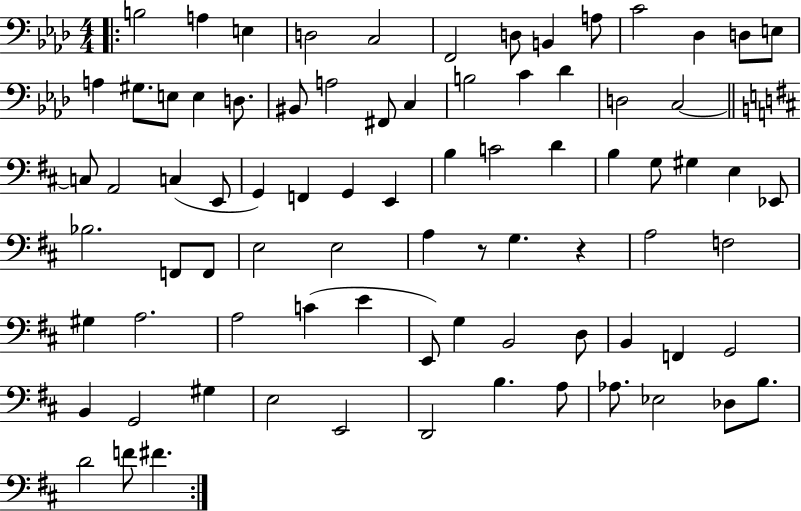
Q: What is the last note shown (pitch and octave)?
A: F#4